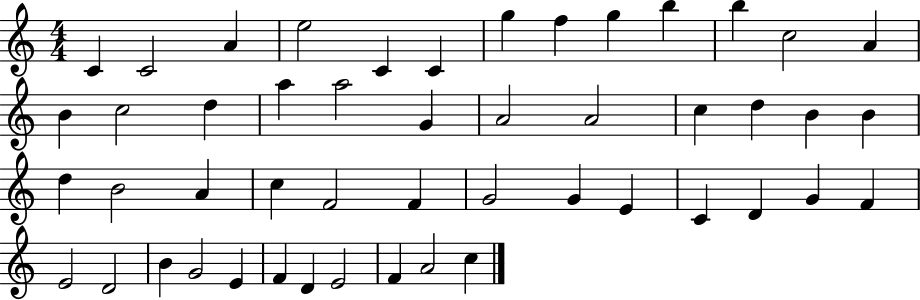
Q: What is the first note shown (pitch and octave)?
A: C4